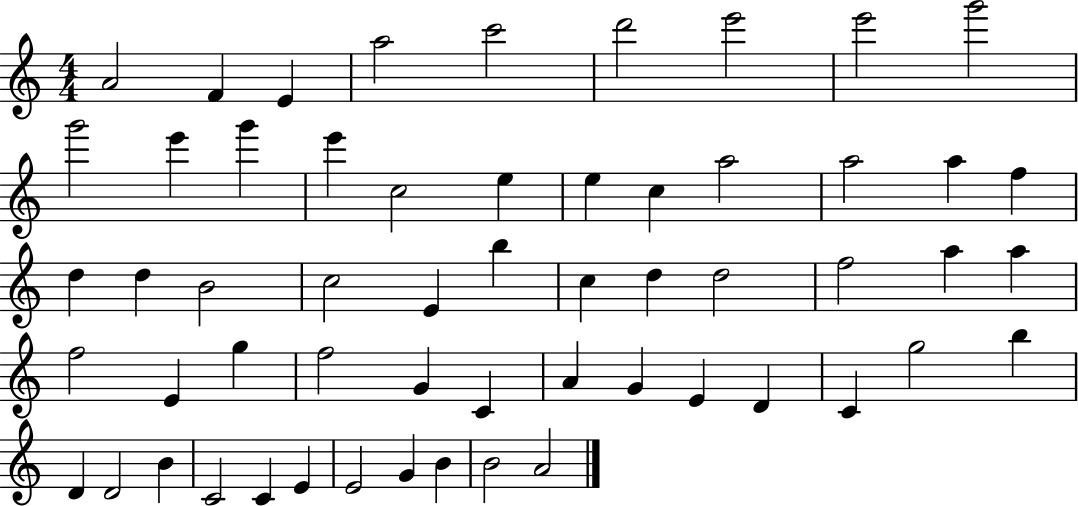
A4/h F4/q E4/q A5/h C6/h D6/h E6/h E6/h G6/h G6/h E6/q G6/q E6/q C5/h E5/q E5/q C5/q A5/h A5/h A5/q F5/q D5/q D5/q B4/h C5/h E4/q B5/q C5/q D5/q D5/h F5/h A5/q A5/q F5/h E4/q G5/q F5/h G4/q C4/q A4/q G4/q E4/q D4/q C4/q G5/h B5/q D4/q D4/h B4/q C4/h C4/q E4/q E4/h G4/q B4/q B4/h A4/h